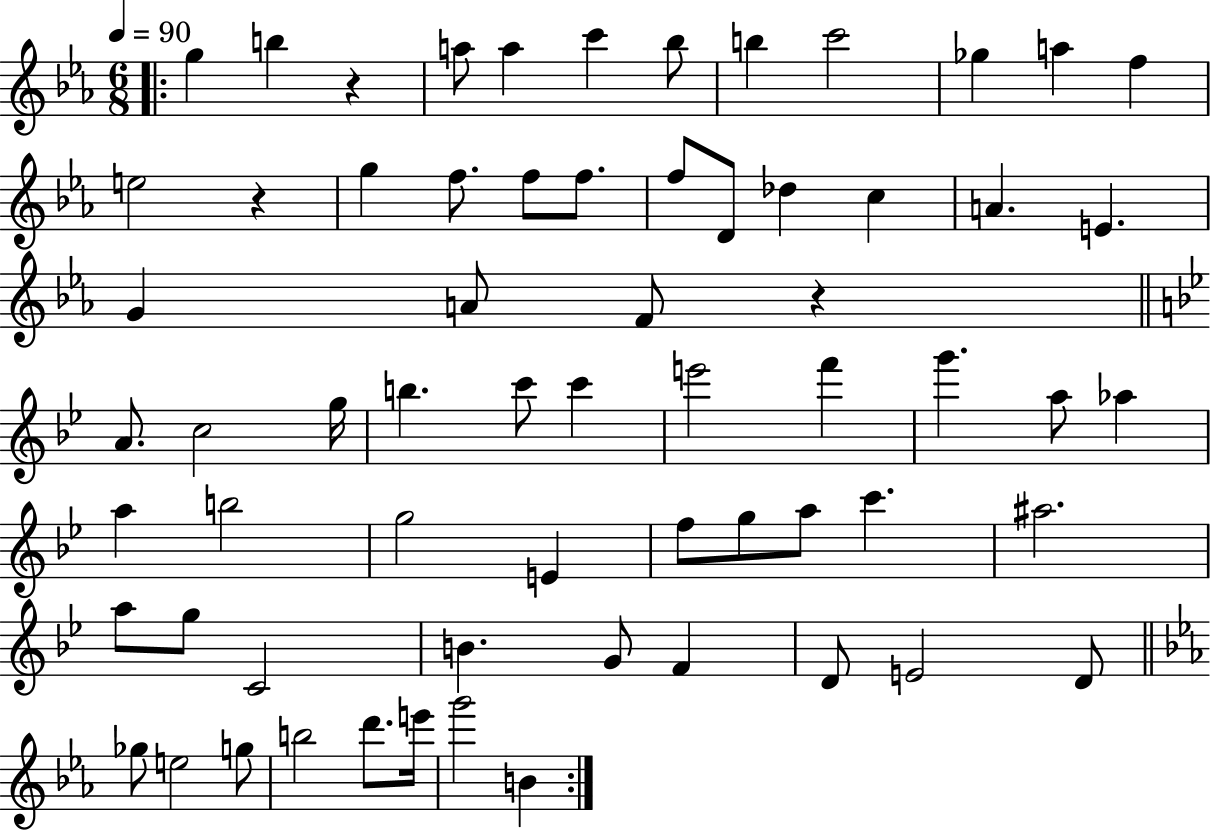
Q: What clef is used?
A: treble